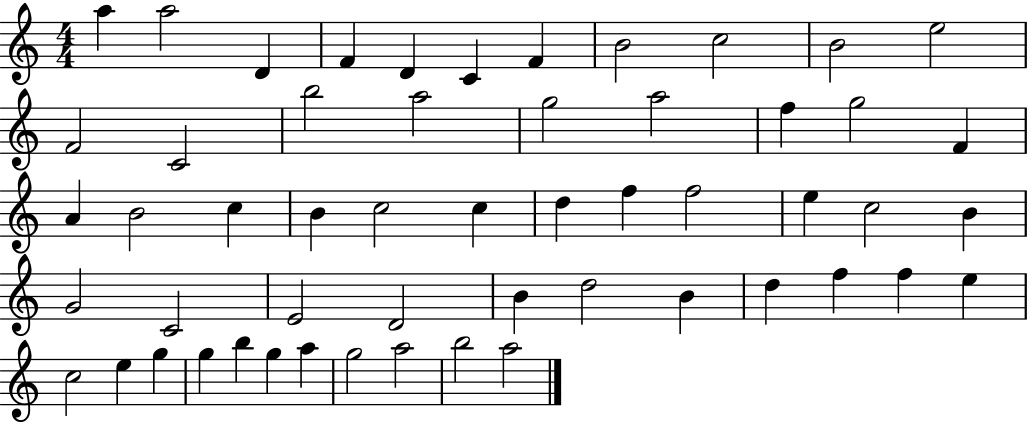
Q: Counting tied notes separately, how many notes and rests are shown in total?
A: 54